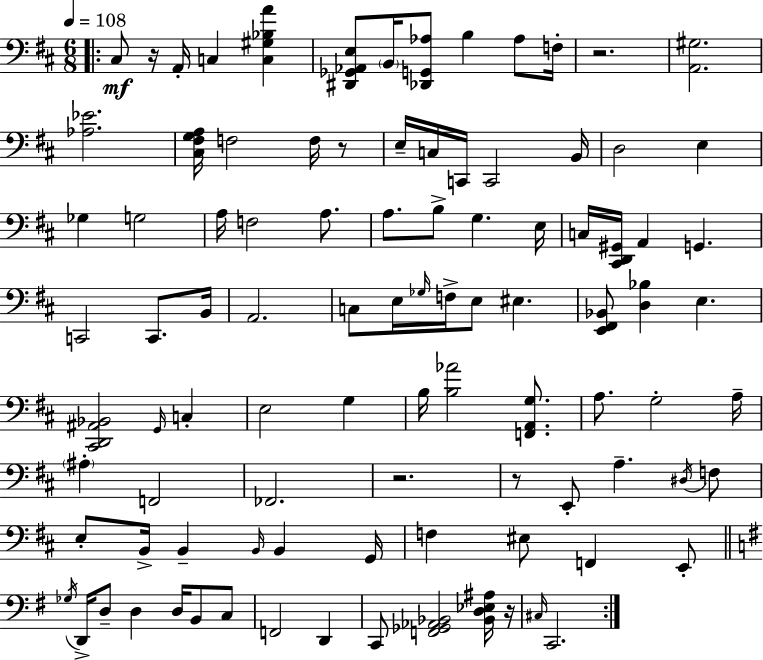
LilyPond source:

{
  \clef bass
  \numericTimeSignature
  \time 6/8
  \key d \major
  \tempo 4 = 108
  \repeat volta 2 { \bar ".|:" cis8\mf r16 a,16-. c4 <c gis bes a'>4 | <dis, ges, aes, e>8 \parenthesize b,16 <des, g, aes>8 b4 aes8 f16-. | r2. | <a, gis>2. | \break <aes ees'>2. | <cis fis g a>16 f2 f16 r8 | e16-- c16 c,16 c,2 b,16 | d2 e4 | \break ges4 g2 | a16 f2 a8. | a8. b8-> g4. e16 | c16 <cis, d, gis,>16 a,4 g,4. | \break c,2 c,8. b,16 | a,2. | c8 e16 \grace { ges16 } f16-> e8 eis4. | <e, fis, bes,>8 <d bes>4 e4. | \break <cis, d, ais, bes,>2 \grace { g,16 } c4-. | e2 g4 | b16 <b aes'>2 <f, a, g>8. | a8. g2-. a16-- | \break \parenthesize ais4-. f,2 | fes,2. | r2. | r8 e,8-. a4.-- \acciaccatura { dis16 } f8 | \break e8-. b,16-> b,4-- \grace { b,16 } b,4 g,16 | f4 eis8 f,4 e,8-. | \bar "||" \break \key g \major \acciaccatura { ges16 } d,16-> d8-- d4 d16 b,8 c8 | f,2 d,4 | c,8 <f, ges, aes, bes,>2 <bes, d ees ais>16 r16 | \grace { cis16 } c,2. | \break }
}